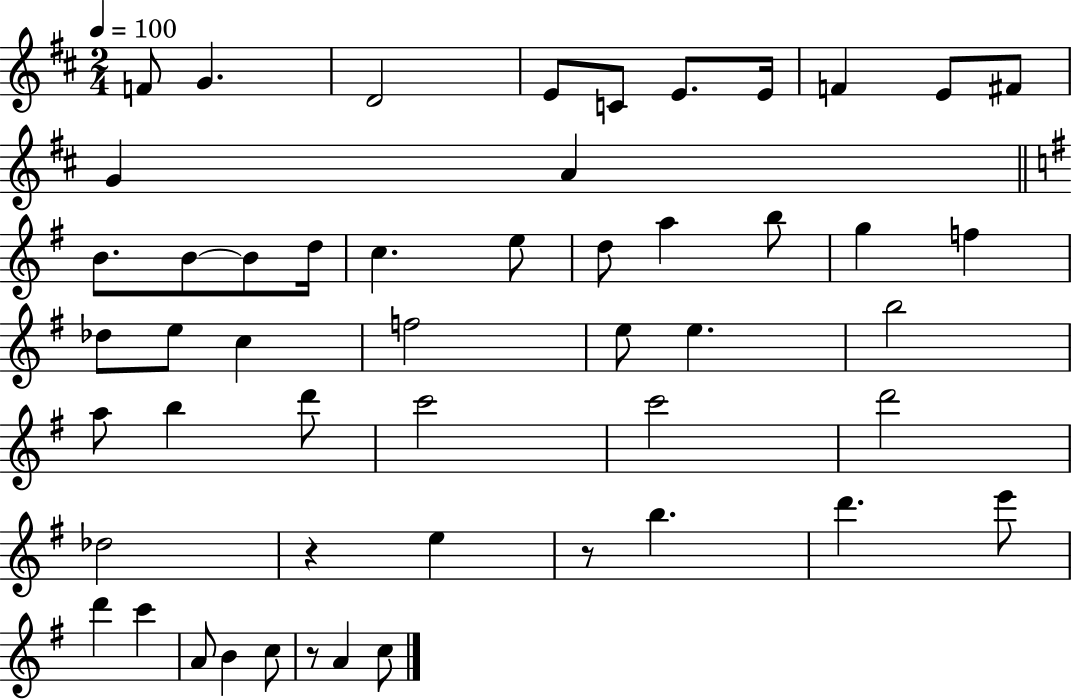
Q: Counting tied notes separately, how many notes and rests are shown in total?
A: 51